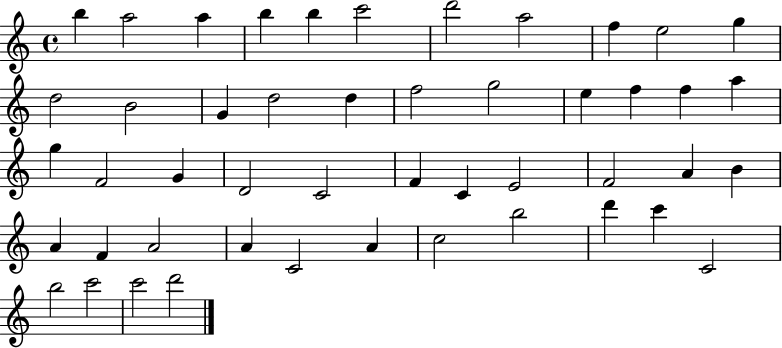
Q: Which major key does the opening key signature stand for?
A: C major